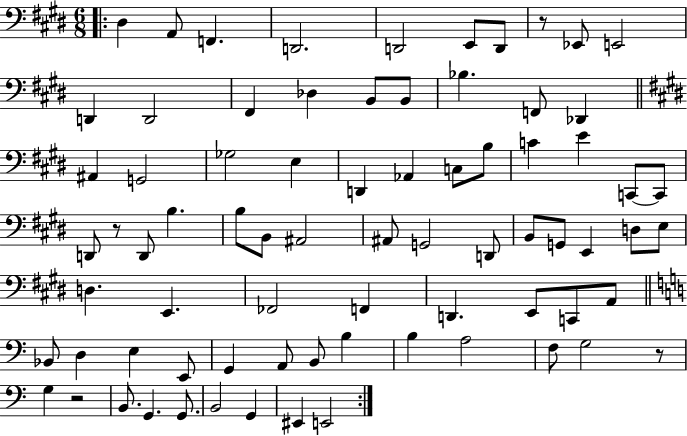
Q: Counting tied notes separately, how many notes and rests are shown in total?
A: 76